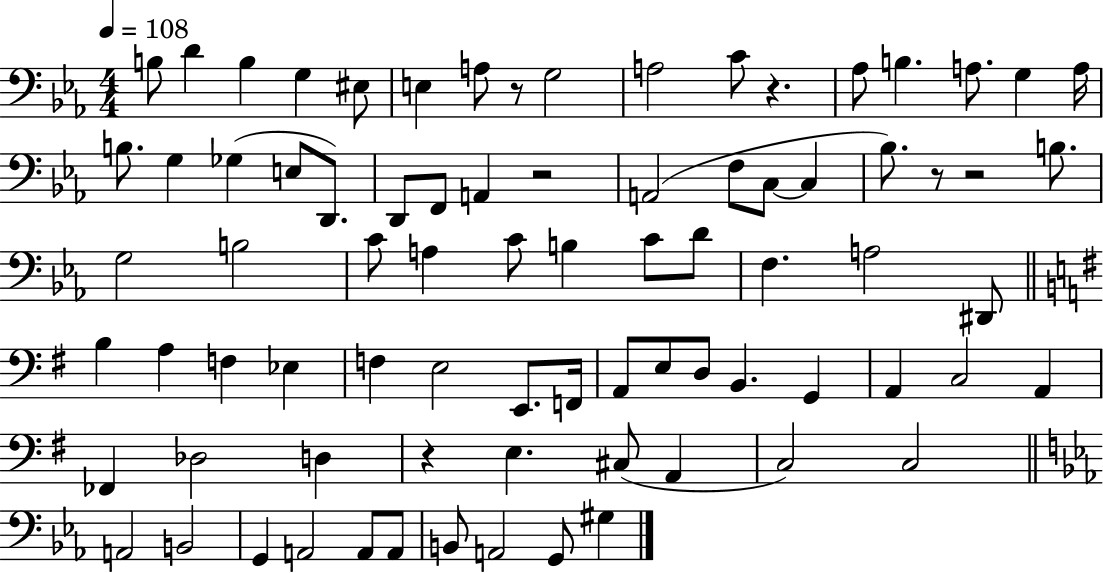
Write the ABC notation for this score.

X:1
T:
M:4/4
L:1/8
Q:1/4=108
K:Eb clef=bass
=B, D2 =B,2 G,2 ^E, | =E,2 =A, z G,4 | =A,4 C z3 | A, =B,3 =A,3/2 G,2 =A,/2 |
=B,3/2 G,2 (_G,2 =E, D,,3/2) | D,, F,, =A,,2 z4 | (=A,,4 F, C,- C,2 | B,3/2) z z4 =B,3/2 |
G,4 =B,4 | C =A,2 C =B,2 C D | F,3 =A,4 ^D,, ||
K:G clef=bass
B,2 A,2 =F,2 _E,2 | =F,2 E,4 E,,3/2 =F,,/2 | A,, E, D, B,,3 G,,2 | A,,2 C,4 A,,2 |
_F,,2 _D,4 =D,2 | z2 E,3 (^C, A,,2 | C,4) C,4 ||
K:Cm clef=bass
=A,,4 =B,,4 | G,,2 =A,,4 =A,, =A,, | =B,, =A,,4 G,, ^G,2 |]